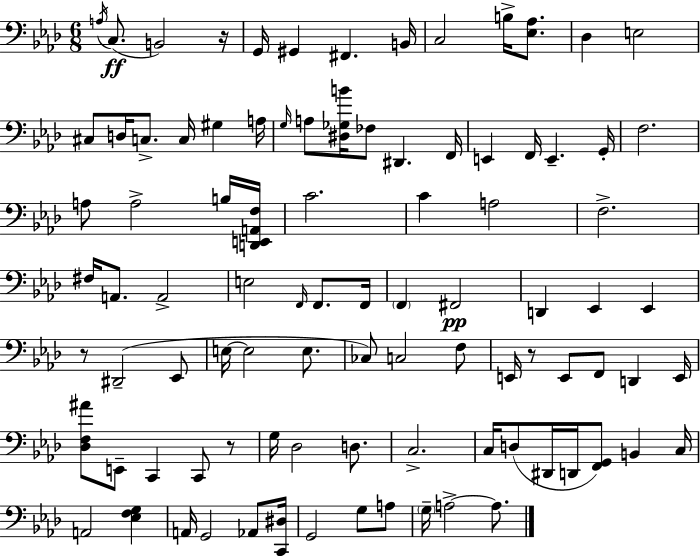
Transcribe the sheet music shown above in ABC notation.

X:1
T:
M:6/8
L:1/8
K:Fm clef=bass
{/=A,/2} (!ff!C,3/2 =B,,4) z/2 | G,,/2 ^G,,2 ^F,,3 =B,,/2 | C,4 !accent!=B,/2 [E,A,]3/2 | D,2 =E,4 |
^C, =D,/2 !accent!=C,3/2 =C,/2 ^G,2 =A,/2 | {G,/2} =A, [^D,_G,=B]/2 _F, ^D,,3 =F,,/2 | =E,,2 F,,/2 !tenuto!=E,,3 .G,,/2 | F,6 |
=A, !accent!=A,4 =B,/2 [=D,,=E,,=A,,F,]/2 | C6 | C2 =A,4 | !accent!F,6 |
^F,/2 =A,,3/2 !accent!=A,,4 | =E,4 {F,,/2} F,,3/2 F,,/2 | F,,2 !pp!^F,,4 | =D,,2 E,,2 E,,2 |
z (!tenuto!^D,,4 E,, | =E,/2- =E,4 =E,3/2 | _C,) =C,4 F, | =E,,/2 z =E,, F,, =D,,2 =E,,/2 |
[D,F,^A] !tenuto!=E,, C,,2 C,, z | G,/2 D,4 =D,3/2 | !accent!C,6 | C,/2 (=D, ^D,,/2 =D,,/2 [F,,G,,]) =B,,2 C,/2 |
=A,,4 [E,F,G,]2 | =A,,/2 G,,4 _A,, [C,,^D,]/2 | G,,4 G, =A, | !tenuto!G,/2 !accent!=A,4- =A,3/2 |]